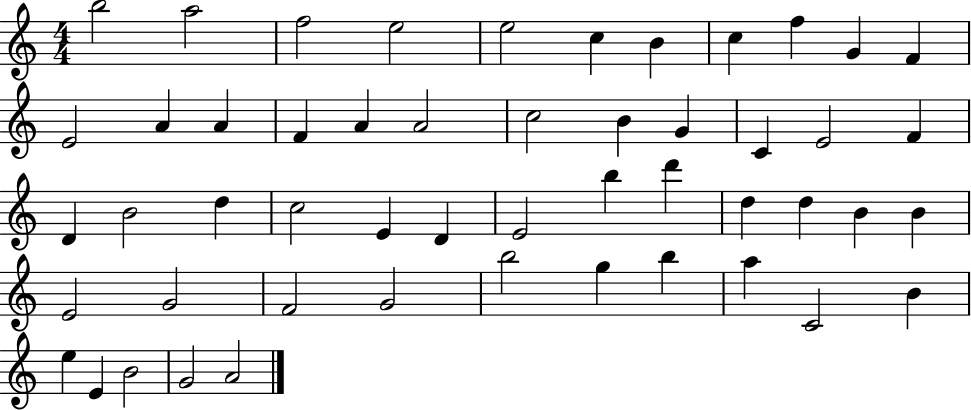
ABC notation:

X:1
T:
M:4/4
L:1/8
K:C
b4 a4 | f4 e4 | e4 c2 B2 | c2 f2 G2 F2 |
E4 A2 A2 | F2 A2 A4 | c4 B2 G2 | C2 E4 F2 |
D2 B4 d2 | c4 E2 D2 | E4 b2 d'2 | d2 d2 B2 B2 |
E4 G4 | F4 G4 | b4 g2 b2 | a2 C4 B2 |
e2 E2 B4 | G4 A4 |]